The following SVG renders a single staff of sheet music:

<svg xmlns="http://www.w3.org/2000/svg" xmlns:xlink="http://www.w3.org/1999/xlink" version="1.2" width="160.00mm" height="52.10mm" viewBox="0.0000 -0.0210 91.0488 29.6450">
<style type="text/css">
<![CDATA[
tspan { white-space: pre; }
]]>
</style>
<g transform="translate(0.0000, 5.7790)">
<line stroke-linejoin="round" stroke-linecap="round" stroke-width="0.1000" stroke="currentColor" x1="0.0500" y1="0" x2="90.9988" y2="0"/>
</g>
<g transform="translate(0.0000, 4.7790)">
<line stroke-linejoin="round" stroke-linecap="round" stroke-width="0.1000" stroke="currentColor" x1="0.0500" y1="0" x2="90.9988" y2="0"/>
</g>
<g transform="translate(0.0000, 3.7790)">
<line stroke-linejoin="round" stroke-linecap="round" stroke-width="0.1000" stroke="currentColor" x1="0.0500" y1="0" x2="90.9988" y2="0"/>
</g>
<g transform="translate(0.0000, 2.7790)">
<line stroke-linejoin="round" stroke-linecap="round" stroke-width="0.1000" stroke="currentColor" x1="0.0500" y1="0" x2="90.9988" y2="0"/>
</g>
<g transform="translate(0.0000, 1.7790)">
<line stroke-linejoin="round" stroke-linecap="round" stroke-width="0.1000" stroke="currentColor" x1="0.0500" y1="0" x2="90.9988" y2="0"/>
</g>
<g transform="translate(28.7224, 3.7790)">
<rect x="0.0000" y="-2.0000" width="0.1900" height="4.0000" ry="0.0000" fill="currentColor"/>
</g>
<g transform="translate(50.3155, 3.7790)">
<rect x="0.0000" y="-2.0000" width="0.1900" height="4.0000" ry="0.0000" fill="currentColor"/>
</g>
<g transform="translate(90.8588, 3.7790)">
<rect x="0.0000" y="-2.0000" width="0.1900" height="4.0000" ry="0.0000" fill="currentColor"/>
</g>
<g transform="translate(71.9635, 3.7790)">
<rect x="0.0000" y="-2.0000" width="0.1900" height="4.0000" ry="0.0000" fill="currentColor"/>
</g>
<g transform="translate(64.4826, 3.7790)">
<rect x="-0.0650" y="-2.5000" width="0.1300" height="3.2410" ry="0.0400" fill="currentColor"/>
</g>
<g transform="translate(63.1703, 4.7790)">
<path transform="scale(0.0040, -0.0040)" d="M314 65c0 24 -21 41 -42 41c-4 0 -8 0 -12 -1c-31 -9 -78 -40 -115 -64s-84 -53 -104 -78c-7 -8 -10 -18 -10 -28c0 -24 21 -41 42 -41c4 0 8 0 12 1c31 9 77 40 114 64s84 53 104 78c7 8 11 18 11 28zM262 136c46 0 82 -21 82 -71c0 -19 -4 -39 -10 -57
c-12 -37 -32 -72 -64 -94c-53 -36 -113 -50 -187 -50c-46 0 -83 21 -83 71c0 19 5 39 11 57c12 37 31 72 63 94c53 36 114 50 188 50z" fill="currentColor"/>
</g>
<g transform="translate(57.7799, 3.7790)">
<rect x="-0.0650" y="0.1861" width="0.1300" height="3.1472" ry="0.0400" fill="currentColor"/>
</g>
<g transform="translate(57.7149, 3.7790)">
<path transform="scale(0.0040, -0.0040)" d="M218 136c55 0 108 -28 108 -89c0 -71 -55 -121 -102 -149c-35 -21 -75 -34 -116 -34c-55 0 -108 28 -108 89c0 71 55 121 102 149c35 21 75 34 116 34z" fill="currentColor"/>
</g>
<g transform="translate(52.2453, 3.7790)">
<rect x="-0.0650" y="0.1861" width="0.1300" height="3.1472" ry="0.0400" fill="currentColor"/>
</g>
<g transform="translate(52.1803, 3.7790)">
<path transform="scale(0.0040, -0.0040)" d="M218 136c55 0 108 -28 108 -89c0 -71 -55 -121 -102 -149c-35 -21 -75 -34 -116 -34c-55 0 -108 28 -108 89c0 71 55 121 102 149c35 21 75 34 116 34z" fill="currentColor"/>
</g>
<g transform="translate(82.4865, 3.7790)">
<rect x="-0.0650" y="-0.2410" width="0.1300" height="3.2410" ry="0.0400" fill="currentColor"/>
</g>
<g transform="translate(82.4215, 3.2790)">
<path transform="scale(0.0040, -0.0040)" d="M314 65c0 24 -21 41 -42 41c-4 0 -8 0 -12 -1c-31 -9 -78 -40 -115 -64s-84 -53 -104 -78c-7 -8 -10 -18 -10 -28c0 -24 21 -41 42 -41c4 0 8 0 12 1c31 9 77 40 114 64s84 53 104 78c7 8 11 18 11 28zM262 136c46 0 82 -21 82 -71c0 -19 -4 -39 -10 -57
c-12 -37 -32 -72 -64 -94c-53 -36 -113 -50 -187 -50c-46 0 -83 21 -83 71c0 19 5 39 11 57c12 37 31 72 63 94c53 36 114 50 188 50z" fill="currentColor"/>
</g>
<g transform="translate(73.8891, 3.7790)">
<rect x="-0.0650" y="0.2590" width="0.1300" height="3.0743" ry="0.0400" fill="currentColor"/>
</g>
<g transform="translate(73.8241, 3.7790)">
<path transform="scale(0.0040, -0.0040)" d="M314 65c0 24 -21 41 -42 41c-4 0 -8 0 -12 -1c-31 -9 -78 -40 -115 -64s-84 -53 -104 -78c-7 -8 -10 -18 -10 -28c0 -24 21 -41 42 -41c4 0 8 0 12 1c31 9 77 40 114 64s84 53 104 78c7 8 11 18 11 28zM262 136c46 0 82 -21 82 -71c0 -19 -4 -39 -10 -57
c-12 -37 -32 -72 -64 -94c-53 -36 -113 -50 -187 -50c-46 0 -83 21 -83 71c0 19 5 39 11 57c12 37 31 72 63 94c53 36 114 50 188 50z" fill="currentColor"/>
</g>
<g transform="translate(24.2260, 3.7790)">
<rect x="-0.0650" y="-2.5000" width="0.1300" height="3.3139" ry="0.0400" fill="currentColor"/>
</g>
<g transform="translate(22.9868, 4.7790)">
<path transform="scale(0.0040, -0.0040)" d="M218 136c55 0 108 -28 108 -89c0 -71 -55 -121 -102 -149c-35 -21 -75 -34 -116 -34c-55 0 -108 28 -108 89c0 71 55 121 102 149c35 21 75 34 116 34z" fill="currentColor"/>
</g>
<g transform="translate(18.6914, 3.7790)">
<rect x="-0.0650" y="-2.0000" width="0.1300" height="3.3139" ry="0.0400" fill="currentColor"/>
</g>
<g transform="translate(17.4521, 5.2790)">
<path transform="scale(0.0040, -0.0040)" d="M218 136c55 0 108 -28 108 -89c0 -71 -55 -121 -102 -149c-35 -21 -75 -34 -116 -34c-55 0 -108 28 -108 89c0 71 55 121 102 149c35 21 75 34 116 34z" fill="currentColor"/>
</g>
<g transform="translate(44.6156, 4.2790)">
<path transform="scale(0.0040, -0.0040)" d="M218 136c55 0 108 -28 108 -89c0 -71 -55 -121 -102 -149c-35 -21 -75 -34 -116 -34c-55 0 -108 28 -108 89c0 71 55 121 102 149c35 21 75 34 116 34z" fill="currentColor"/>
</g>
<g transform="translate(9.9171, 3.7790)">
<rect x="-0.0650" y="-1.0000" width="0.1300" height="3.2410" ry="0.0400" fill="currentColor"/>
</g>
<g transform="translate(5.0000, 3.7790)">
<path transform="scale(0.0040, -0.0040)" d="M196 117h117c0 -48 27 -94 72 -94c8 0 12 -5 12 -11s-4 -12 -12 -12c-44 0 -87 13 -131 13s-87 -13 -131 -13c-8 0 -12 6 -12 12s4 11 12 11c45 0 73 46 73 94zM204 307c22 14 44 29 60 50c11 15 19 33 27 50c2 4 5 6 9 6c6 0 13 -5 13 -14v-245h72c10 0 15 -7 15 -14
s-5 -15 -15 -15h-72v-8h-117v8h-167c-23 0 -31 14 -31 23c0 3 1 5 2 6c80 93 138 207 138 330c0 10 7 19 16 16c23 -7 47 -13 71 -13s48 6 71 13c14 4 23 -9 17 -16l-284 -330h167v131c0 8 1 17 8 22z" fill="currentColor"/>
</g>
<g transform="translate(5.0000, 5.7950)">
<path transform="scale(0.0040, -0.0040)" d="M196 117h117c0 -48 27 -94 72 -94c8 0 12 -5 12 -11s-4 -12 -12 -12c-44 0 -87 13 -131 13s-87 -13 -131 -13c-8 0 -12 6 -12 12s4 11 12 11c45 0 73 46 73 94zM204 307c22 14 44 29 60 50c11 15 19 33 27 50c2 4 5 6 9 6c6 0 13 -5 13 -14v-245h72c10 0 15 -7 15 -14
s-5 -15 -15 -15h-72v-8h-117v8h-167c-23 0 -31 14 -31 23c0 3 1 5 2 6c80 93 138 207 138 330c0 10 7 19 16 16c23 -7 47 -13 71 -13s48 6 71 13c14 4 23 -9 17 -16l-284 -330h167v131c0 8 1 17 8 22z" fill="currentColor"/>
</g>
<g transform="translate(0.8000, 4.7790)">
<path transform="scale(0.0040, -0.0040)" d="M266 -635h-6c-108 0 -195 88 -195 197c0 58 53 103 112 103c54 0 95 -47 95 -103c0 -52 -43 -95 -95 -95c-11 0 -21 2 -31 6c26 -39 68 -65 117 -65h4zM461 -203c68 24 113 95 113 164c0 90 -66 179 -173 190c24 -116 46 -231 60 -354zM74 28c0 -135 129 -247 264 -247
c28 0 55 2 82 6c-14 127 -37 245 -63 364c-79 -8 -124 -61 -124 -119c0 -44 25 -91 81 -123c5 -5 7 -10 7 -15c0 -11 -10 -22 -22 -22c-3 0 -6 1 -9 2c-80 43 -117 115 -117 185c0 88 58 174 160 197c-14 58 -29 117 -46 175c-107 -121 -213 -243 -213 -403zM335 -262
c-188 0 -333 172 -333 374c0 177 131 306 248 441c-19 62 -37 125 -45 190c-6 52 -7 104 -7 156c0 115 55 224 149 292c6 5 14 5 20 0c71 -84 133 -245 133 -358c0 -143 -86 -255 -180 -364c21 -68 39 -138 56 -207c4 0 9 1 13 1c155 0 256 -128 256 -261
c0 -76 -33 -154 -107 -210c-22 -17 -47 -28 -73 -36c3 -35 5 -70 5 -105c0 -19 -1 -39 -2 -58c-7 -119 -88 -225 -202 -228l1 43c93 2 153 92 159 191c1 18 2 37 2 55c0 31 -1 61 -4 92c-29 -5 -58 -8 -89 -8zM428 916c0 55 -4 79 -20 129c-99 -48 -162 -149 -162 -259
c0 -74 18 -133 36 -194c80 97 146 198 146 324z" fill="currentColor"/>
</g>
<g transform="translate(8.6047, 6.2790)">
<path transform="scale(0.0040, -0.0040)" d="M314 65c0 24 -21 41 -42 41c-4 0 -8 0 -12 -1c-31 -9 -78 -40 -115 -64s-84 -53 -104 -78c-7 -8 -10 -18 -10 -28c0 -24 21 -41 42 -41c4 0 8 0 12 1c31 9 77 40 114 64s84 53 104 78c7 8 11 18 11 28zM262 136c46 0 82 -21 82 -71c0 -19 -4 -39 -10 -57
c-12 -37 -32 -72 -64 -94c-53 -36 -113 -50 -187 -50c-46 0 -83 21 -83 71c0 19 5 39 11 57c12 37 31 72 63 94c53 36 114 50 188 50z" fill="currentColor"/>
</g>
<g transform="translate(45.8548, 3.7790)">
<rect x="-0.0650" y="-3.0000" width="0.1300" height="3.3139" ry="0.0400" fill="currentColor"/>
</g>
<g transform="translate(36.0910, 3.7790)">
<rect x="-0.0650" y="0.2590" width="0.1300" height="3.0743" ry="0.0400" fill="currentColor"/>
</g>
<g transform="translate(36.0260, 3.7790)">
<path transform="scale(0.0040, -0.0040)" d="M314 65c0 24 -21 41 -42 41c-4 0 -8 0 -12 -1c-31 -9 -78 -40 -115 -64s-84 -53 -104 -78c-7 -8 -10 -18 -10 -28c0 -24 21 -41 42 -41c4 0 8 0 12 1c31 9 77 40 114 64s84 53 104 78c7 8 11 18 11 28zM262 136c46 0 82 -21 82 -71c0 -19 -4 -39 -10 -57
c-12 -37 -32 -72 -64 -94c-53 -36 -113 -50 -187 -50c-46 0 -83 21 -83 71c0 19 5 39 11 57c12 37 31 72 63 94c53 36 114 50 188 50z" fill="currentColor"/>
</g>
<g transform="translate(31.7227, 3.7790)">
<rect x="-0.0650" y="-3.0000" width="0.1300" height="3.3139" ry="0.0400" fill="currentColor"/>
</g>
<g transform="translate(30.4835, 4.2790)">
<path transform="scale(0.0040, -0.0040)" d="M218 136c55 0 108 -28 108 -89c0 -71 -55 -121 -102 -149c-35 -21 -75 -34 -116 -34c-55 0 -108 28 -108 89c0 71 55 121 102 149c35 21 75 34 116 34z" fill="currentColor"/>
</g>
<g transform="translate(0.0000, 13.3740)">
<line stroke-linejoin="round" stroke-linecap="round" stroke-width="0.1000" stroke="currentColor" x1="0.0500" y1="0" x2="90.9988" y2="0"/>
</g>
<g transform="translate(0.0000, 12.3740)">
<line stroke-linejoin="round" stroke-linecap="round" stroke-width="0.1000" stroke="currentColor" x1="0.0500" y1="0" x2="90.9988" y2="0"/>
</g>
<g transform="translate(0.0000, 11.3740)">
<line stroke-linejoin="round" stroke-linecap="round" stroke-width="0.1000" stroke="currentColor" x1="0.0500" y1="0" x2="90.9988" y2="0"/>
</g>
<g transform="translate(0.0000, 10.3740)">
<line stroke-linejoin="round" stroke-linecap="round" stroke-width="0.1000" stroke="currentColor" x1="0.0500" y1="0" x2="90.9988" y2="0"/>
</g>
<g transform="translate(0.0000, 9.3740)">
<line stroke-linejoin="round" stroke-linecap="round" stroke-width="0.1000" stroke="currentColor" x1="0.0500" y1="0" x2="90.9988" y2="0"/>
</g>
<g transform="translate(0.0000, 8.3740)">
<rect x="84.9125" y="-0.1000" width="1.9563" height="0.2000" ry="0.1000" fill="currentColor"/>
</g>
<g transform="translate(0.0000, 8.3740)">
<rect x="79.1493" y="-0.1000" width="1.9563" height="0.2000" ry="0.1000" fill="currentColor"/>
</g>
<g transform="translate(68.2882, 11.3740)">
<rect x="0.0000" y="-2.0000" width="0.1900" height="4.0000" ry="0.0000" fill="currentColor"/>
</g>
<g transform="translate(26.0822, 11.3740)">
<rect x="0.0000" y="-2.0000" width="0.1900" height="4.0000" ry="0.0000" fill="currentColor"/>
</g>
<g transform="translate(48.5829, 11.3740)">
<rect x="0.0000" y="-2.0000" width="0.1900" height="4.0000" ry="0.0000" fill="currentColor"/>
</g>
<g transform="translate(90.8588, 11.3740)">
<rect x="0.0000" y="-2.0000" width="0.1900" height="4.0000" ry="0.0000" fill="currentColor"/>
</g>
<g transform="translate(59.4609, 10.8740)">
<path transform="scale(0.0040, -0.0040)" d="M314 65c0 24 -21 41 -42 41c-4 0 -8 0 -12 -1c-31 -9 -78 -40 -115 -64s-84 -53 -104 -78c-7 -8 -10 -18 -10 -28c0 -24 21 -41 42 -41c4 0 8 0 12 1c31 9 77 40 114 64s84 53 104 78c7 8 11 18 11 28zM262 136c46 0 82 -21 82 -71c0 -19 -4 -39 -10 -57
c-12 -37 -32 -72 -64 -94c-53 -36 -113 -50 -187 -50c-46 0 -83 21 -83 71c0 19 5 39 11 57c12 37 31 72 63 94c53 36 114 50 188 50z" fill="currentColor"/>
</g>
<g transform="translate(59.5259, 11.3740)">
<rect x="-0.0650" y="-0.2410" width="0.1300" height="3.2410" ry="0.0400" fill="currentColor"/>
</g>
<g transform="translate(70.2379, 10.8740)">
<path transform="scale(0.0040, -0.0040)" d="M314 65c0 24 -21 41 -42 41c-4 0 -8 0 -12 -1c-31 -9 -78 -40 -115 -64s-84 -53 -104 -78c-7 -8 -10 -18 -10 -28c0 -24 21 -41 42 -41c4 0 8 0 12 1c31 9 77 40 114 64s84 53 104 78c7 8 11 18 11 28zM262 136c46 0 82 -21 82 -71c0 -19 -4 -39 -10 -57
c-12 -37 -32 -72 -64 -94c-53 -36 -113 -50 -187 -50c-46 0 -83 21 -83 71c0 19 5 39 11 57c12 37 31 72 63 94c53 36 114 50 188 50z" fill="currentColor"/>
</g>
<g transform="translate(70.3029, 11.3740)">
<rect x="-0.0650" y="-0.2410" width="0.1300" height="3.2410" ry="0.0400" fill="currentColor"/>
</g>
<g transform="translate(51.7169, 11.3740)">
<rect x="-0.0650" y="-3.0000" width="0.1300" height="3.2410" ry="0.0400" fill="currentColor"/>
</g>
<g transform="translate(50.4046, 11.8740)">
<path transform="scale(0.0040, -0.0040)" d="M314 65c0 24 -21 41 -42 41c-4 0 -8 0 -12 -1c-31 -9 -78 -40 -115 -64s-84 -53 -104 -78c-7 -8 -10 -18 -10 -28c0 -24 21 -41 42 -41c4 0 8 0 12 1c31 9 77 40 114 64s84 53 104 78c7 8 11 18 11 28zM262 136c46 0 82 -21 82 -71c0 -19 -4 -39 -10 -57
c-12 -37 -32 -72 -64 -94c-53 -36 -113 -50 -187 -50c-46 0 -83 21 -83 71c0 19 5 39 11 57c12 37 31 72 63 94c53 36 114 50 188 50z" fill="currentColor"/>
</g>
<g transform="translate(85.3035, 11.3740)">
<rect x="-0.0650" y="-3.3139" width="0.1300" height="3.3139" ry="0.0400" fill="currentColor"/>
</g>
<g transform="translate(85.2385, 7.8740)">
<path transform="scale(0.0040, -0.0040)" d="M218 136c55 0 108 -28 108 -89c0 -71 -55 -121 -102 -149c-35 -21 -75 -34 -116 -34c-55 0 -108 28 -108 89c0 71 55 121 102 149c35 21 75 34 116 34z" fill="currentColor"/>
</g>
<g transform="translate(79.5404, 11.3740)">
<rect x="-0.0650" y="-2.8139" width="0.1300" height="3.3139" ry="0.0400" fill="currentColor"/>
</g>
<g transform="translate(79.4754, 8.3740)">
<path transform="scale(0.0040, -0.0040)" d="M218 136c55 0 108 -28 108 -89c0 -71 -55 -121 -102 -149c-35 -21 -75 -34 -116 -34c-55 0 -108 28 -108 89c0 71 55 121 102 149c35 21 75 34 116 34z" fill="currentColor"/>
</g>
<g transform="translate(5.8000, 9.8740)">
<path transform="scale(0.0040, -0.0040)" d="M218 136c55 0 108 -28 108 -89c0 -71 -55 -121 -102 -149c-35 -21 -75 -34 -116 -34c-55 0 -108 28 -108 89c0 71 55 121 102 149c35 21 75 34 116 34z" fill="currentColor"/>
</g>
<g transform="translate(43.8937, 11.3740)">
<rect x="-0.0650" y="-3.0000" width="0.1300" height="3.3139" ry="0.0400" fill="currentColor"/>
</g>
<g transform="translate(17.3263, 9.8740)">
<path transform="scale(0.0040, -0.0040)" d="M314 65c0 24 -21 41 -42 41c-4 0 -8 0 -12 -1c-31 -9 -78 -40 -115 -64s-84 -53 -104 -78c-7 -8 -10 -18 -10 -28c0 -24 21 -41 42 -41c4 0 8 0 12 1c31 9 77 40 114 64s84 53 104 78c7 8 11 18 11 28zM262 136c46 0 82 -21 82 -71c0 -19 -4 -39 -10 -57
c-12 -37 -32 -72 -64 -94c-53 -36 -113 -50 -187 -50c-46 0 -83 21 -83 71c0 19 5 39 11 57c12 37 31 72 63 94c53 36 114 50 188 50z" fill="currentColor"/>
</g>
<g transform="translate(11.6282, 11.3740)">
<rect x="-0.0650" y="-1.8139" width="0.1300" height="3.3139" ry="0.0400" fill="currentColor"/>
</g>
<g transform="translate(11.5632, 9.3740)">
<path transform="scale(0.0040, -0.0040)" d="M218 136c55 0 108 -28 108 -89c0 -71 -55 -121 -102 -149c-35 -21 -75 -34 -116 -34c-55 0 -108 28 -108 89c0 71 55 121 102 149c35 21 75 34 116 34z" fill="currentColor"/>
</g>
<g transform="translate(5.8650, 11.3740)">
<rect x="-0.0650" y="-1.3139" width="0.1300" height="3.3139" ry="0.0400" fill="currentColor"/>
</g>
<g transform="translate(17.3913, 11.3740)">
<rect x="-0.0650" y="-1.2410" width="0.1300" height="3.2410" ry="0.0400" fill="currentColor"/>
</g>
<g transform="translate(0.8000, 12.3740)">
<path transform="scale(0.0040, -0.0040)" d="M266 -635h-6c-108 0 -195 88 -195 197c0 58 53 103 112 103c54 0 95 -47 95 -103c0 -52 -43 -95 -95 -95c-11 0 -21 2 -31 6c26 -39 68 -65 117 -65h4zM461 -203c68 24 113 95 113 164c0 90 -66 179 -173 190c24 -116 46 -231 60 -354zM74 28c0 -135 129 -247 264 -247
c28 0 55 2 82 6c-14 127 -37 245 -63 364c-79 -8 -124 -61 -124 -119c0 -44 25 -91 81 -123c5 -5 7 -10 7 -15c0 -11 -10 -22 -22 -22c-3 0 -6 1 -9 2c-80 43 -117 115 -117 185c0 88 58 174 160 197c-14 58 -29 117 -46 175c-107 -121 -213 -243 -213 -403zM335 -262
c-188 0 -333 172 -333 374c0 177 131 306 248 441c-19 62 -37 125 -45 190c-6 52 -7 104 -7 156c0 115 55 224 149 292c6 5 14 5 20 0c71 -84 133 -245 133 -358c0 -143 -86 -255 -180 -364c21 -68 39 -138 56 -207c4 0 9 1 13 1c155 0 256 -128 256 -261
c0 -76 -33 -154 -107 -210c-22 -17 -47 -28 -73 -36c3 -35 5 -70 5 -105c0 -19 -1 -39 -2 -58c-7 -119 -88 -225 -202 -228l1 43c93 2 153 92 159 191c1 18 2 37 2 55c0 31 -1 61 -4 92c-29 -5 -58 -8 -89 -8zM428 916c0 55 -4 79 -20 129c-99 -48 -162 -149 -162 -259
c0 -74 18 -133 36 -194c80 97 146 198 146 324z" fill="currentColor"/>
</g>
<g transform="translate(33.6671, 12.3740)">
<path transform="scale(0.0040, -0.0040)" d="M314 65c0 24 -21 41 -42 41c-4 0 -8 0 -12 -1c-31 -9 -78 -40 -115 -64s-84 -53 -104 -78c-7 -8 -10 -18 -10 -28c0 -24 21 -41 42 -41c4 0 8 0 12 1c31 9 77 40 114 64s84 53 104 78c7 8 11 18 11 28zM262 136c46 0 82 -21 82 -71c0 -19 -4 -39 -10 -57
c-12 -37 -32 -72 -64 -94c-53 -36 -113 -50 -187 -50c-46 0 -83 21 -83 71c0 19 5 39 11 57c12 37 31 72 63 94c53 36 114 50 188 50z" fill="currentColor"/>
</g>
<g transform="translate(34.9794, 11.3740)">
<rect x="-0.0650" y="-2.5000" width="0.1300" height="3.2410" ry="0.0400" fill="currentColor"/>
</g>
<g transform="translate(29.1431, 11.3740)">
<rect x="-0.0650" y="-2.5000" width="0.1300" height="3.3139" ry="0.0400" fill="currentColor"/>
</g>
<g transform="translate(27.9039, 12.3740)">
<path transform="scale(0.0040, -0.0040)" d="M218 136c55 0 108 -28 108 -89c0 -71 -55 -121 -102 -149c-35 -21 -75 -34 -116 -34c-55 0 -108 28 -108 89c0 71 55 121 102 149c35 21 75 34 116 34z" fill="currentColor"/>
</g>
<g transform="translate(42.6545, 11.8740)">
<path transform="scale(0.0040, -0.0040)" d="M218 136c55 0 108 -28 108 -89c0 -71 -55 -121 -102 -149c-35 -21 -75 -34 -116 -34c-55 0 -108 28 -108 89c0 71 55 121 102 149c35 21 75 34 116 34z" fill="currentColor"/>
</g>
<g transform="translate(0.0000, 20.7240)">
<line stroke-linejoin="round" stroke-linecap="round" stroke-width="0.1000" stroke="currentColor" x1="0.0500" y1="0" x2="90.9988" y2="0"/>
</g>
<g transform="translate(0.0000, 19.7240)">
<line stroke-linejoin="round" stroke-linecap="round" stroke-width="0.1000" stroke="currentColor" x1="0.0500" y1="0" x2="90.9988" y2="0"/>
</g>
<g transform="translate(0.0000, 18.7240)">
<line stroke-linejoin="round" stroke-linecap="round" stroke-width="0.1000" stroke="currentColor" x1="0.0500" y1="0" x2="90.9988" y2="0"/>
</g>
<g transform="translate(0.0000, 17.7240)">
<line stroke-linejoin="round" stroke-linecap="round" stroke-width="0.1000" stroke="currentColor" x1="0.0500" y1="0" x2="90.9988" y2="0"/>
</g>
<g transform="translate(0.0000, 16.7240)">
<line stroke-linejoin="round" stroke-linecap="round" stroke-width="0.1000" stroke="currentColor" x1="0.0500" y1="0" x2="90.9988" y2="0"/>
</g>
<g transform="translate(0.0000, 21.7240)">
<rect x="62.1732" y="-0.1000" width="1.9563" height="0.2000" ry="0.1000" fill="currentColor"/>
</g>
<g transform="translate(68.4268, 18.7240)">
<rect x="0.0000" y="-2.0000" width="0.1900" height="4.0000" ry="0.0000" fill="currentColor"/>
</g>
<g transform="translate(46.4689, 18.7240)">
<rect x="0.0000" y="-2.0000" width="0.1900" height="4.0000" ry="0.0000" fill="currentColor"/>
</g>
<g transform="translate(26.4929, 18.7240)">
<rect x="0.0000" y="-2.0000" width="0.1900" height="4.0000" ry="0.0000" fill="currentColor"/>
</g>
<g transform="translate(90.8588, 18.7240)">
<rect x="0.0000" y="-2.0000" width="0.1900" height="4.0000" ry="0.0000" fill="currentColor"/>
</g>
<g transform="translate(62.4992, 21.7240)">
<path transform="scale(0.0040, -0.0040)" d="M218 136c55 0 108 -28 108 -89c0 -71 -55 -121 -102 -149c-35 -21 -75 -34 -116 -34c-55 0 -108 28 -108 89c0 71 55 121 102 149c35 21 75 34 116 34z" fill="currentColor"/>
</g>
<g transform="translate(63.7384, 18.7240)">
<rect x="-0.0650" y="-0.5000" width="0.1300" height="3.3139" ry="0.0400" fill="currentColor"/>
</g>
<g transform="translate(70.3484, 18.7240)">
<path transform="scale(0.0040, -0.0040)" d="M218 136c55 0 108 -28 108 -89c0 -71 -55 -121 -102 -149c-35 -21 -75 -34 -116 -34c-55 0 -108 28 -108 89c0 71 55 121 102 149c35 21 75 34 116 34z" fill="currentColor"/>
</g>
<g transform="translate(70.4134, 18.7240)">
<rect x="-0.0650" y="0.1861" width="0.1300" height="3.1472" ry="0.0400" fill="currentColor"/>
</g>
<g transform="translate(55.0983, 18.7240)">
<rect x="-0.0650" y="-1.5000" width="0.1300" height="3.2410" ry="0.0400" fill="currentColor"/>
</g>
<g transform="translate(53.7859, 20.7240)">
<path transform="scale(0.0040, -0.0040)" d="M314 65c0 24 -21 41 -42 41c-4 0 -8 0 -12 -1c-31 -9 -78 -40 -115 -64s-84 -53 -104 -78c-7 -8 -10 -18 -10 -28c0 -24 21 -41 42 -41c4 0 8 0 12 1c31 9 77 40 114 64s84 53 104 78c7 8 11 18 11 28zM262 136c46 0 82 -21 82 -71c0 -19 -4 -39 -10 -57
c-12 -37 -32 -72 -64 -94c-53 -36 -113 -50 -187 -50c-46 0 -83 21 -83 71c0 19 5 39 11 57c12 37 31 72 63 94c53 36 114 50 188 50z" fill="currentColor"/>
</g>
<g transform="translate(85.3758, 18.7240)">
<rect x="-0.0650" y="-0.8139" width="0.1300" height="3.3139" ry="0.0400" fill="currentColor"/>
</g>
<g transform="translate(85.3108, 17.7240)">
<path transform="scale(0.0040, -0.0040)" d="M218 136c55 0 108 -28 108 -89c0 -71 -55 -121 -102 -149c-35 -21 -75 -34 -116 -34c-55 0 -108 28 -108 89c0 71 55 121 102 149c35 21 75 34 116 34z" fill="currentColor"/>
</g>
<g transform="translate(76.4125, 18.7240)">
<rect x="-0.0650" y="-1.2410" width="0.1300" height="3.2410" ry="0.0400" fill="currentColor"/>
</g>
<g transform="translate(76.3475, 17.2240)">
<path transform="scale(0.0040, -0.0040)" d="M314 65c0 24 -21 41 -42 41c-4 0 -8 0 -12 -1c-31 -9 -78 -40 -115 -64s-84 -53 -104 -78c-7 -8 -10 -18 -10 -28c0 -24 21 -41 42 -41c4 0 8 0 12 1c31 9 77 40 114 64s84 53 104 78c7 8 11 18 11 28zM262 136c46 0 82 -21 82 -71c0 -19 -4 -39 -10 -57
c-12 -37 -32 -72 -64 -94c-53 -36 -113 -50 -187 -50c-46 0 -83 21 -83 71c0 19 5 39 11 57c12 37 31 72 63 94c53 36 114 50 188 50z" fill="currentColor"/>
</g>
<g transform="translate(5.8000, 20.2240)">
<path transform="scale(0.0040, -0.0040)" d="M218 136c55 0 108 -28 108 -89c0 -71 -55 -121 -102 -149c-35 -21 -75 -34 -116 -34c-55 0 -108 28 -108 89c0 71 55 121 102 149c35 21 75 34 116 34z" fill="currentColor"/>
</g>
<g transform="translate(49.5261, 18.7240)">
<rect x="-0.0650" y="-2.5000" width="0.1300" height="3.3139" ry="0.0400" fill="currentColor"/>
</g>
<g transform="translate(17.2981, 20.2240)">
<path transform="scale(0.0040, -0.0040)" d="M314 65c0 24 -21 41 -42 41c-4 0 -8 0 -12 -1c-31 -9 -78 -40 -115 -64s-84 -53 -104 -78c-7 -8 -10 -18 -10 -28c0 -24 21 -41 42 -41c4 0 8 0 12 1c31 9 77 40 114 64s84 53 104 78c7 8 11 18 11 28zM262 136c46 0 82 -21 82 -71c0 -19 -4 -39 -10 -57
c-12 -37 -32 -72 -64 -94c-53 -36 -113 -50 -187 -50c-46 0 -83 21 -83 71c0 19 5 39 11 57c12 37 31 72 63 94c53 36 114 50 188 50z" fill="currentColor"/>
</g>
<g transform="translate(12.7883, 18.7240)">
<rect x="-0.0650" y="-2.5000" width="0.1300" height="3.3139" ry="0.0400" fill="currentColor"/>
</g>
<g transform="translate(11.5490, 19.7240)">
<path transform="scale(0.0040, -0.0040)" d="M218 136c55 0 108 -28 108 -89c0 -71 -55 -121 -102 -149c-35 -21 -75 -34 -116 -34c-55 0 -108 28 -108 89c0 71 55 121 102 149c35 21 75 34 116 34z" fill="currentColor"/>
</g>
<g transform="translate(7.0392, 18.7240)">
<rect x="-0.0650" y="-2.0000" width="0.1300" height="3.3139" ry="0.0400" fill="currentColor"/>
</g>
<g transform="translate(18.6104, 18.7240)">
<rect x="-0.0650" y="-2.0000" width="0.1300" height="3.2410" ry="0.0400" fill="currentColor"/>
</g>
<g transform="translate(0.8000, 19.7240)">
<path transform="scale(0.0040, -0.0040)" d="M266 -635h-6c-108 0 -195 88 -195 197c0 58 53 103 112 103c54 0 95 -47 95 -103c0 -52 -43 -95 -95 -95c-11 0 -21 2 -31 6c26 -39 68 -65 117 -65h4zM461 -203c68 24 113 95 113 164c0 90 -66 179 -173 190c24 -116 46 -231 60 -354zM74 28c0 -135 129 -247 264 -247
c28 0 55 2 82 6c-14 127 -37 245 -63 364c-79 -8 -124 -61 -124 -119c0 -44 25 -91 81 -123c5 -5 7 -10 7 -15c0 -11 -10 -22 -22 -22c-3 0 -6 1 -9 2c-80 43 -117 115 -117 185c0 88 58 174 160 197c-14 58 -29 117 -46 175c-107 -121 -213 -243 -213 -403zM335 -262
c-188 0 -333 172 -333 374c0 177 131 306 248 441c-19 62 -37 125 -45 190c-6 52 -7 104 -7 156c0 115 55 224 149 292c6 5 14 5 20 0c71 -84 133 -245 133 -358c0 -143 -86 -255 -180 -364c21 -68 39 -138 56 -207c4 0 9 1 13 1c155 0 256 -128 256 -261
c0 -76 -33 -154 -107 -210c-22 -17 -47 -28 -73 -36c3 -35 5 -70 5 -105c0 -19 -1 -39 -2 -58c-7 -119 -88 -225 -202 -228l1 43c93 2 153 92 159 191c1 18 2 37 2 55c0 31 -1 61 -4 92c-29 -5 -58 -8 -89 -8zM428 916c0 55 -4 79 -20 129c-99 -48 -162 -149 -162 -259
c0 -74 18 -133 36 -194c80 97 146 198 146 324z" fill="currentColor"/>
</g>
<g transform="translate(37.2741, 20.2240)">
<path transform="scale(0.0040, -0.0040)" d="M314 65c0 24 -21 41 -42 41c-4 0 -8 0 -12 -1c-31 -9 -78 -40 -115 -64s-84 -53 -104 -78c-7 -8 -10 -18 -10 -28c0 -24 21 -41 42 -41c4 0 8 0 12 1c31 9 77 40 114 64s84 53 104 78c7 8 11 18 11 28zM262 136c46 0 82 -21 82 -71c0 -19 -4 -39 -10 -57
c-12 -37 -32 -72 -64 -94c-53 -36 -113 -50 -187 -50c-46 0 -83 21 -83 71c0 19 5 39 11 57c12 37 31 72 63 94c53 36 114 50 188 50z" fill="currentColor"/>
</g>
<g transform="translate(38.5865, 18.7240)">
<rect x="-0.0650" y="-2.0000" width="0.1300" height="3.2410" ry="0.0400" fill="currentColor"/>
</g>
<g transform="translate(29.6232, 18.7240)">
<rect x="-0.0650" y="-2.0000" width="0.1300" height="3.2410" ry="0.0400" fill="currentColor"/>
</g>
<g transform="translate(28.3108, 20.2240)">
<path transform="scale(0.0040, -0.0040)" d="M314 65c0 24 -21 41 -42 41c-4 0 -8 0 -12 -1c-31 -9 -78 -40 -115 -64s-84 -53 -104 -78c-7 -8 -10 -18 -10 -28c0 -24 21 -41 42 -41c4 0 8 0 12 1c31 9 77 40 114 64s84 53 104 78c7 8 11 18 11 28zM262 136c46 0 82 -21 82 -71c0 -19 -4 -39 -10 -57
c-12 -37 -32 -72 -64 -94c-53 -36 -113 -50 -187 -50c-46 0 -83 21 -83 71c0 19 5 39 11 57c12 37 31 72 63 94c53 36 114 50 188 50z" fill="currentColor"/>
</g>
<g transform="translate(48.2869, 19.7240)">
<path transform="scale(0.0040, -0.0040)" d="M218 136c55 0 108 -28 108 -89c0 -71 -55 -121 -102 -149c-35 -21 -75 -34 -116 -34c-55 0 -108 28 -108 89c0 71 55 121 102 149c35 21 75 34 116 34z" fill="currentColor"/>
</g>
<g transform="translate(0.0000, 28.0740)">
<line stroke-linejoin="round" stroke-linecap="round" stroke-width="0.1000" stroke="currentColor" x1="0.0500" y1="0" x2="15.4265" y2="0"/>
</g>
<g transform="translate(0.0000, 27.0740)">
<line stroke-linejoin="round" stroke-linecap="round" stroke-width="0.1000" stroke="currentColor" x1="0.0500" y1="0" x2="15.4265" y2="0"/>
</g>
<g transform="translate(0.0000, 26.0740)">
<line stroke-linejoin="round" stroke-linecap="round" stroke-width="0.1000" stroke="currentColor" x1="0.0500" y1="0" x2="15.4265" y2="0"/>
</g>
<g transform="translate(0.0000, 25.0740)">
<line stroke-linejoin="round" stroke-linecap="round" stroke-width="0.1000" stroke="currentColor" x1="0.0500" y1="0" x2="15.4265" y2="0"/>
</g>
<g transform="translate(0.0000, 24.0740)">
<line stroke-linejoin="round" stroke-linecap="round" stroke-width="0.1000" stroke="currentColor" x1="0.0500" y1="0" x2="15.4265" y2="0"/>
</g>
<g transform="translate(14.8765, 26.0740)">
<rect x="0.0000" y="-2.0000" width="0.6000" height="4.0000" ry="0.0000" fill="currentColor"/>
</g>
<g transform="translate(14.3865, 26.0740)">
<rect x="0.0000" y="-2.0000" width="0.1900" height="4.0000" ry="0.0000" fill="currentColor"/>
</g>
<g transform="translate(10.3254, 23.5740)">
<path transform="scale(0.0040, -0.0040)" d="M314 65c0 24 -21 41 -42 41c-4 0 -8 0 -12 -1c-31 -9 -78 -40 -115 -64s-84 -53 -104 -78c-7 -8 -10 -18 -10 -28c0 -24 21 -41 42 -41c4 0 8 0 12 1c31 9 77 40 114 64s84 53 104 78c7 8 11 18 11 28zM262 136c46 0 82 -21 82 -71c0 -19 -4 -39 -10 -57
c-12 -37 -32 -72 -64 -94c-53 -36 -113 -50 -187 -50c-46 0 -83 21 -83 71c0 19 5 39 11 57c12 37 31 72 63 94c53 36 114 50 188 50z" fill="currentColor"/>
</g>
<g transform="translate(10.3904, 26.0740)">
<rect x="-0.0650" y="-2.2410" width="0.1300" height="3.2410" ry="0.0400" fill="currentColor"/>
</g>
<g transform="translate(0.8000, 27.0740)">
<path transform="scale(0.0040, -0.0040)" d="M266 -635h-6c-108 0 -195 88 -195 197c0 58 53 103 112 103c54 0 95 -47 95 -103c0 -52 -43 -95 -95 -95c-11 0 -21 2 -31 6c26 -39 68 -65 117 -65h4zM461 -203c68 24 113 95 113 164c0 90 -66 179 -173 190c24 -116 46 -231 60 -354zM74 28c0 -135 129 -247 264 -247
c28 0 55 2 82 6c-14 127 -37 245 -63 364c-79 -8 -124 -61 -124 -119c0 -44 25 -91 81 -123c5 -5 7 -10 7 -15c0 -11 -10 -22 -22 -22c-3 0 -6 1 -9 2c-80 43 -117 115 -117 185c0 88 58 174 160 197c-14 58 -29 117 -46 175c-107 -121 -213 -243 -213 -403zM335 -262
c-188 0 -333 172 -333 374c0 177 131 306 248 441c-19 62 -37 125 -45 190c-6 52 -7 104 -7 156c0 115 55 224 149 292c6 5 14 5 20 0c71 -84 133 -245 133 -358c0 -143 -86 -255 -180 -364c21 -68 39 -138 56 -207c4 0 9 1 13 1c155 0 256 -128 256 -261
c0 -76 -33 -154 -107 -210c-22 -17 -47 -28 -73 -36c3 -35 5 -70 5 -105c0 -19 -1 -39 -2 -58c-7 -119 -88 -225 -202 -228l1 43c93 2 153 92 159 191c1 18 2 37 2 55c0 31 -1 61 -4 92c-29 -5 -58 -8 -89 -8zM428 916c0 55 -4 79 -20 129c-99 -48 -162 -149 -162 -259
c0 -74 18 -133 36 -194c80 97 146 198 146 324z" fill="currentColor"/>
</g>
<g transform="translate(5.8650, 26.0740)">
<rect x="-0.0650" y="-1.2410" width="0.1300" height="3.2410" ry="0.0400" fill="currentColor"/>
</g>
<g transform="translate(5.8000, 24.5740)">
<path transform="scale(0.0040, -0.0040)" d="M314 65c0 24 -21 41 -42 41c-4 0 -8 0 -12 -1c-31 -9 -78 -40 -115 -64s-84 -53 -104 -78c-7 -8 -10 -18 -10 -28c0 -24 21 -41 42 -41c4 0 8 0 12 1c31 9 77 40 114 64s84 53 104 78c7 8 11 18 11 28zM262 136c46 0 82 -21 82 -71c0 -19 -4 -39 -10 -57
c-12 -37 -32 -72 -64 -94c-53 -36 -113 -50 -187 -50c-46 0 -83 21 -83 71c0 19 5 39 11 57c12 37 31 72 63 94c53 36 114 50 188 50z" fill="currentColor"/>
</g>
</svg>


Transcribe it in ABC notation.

X:1
T:
M:4/4
L:1/8
K:C
D4 F2 G2 | A2 B4 A2 | B2 B2 G4 | B4 c4 |
e2 f2 e4 | G2 G4 A2 | A4 c4 | c4 a2 b2 |
F2 G2 F4 | F4 F4 | G2 E4 C2 | B2 e4 d2 |
e4 g4 |]